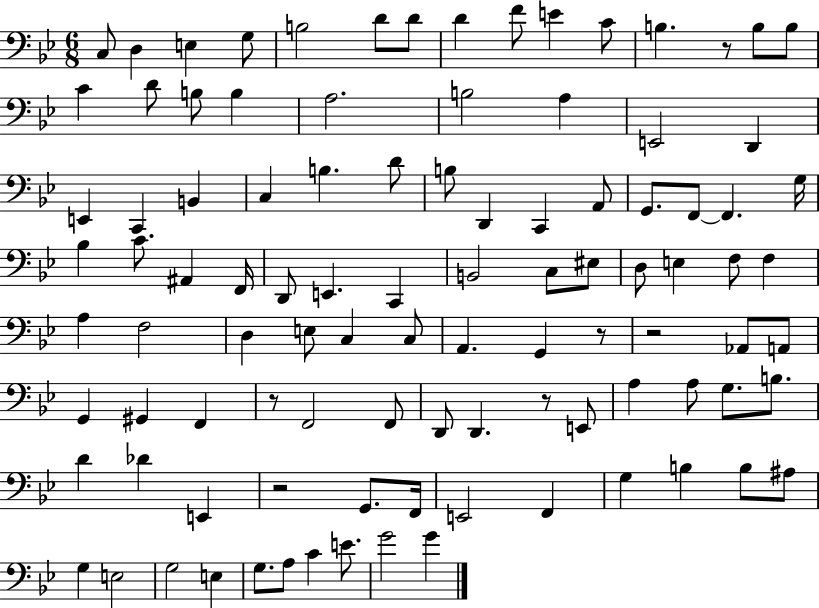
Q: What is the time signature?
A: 6/8